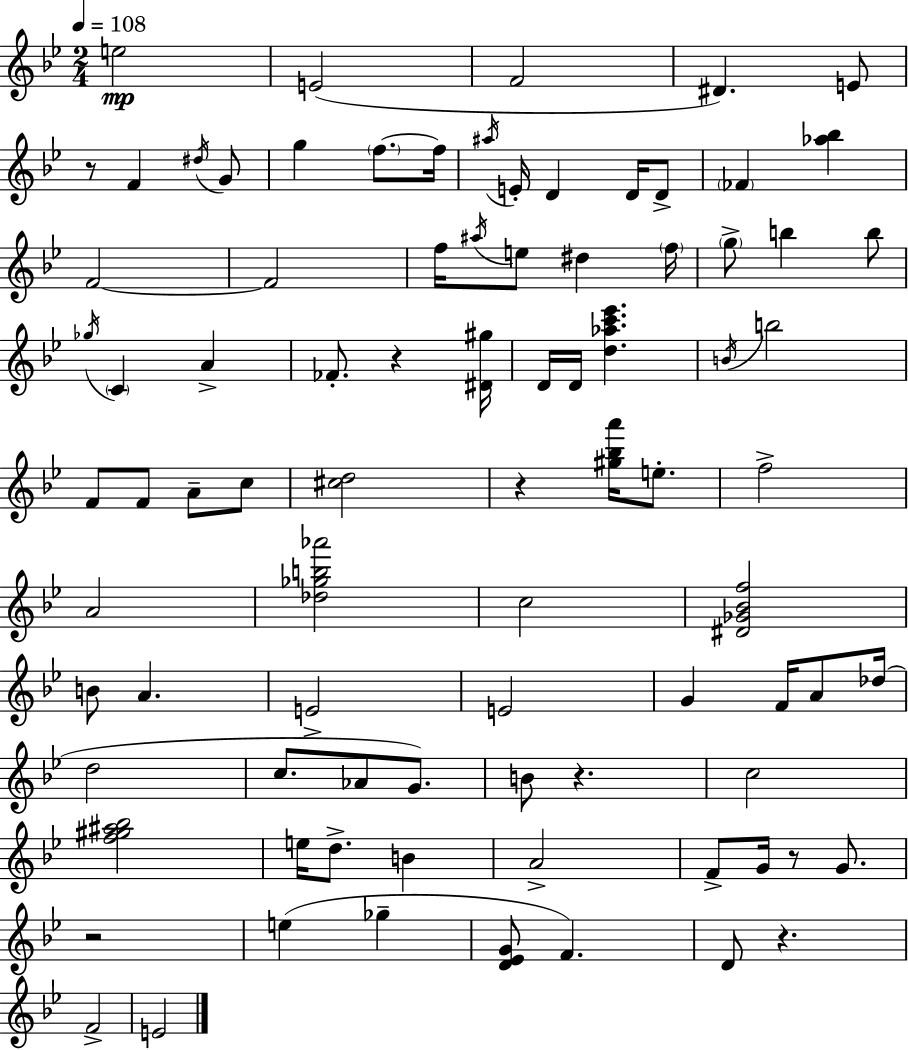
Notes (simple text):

E5/h E4/h F4/h D#4/q. E4/e R/e F4/q {D#5/s} G4/e G5/q F5/e. F5/s {A#5/s} E4/s D4/q D4/s D4/e Fb4/q [Ab5,Bb5]/q F4/h F4/h F5/s {A#5/s} E5/e D#5/q F5/s G5/e B5/q B5/e {Gb5/s} C4/q A4/q Fb4/e. R/q [D#4,G#5]/s D4/s D4/s [D5,Ab5,C6,Eb6]/q. {B4/s} B5/h F4/e F4/e A4/e C5/e [C#5,D5]/h R/q [G#5,Bb5,A6]/s E5/e. F5/h A4/h [Db5,Gb5,B5,Ab6]/h C5/h [D#4,Gb4,Bb4,F5]/h B4/e A4/q. E4/h E4/h G4/q F4/s A4/e Db5/s D5/h C5/e. Ab4/e G4/e. B4/e R/q. C5/h [F5,G#5,A#5,Bb5]/h E5/s D5/e. B4/q A4/h F4/e G4/s R/e G4/e. R/h E5/q Gb5/q [D4,Eb4,G4]/e F4/q. D4/e R/q. F4/h E4/h